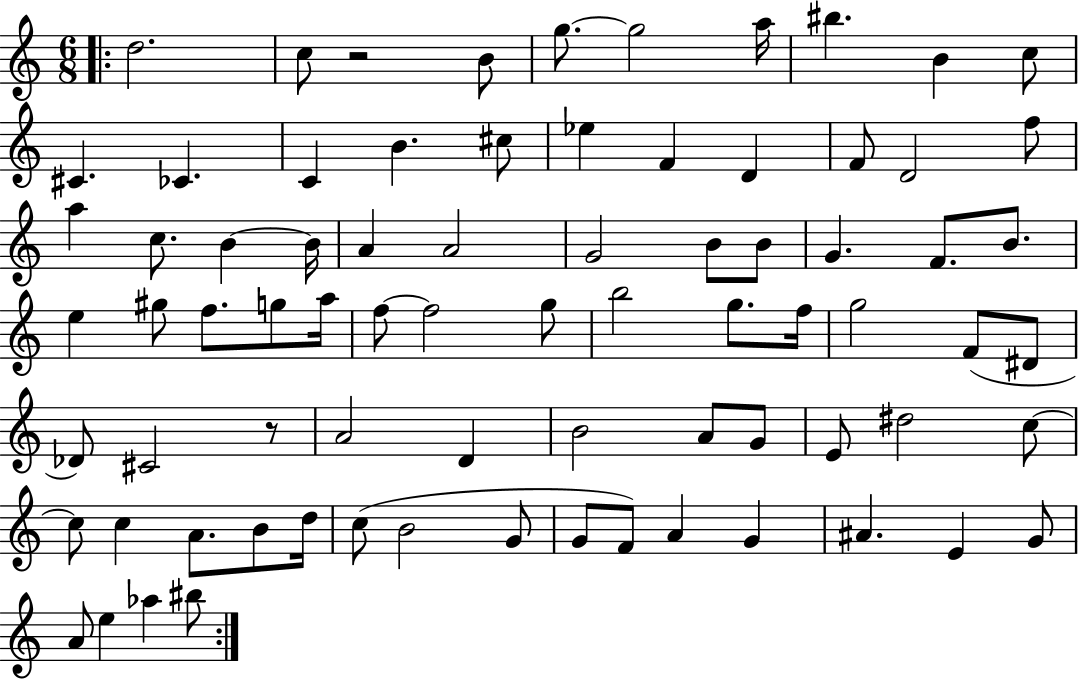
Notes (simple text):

D5/h. C5/e R/h B4/e G5/e. G5/h A5/s B#5/q. B4/q C5/e C#4/q. Cb4/q. C4/q B4/q. C#5/e Eb5/q F4/q D4/q F4/e D4/h F5/e A5/q C5/e. B4/q B4/s A4/q A4/h G4/h B4/e B4/e G4/q. F4/e. B4/e. E5/q G#5/e F5/e. G5/e A5/s F5/e F5/h G5/e B5/h G5/e. F5/s G5/h F4/e D#4/e Db4/e C#4/h R/e A4/h D4/q B4/h A4/e G4/e E4/e D#5/h C5/e C5/e C5/q A4/e. B4/e D5/s C5/e B4/h G4/e G4/e F4/e A4/q G4/q A#4/q. E4/q G4/e A4/e E5/q Ab5/q B#5/e